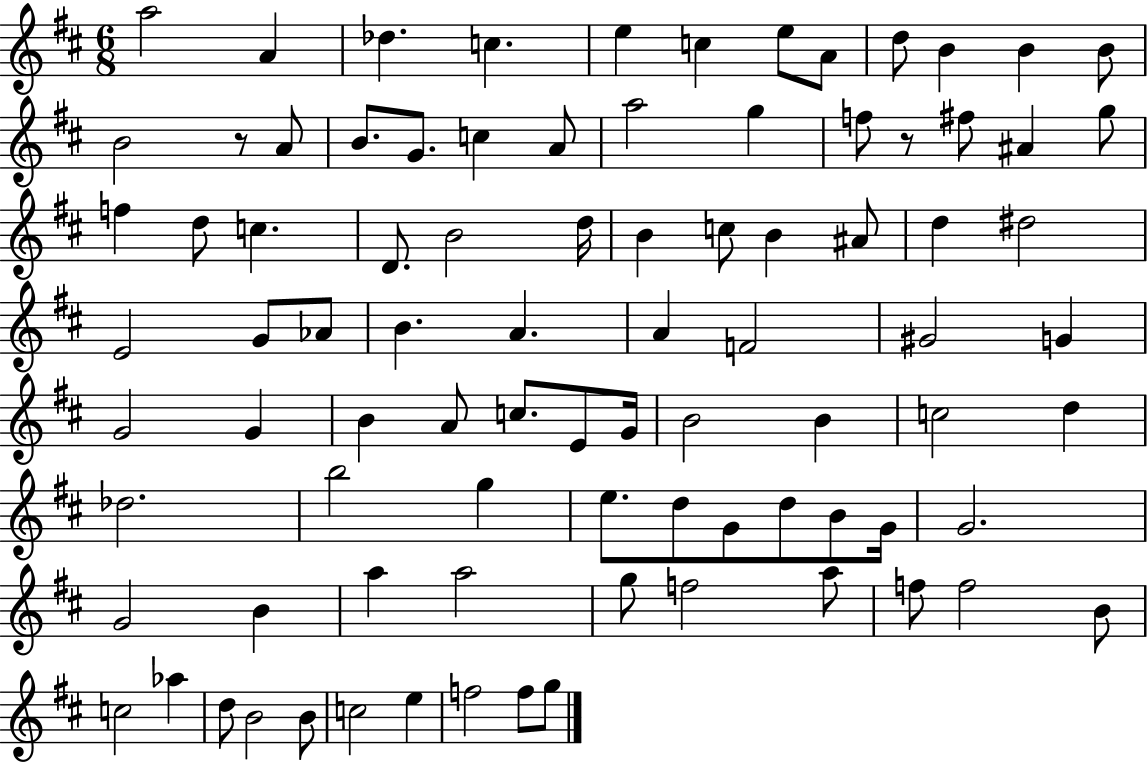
A5/h A4/q Db5/q. C5/q. E5/q C5/q E5/e A4/e D5/e B4/q B4/q B4/e B4/h R/e A4/e B4/e. G4/e. C5/q A4/e A5/h G5/q F5/e R/e F#5/e A#4/q G5/e F5/q D5/e C5/q. D4/e. B4/h D5/s B4/q C5/e B4/q A#4/e D5/q D#5/h E4/h G4/e Ab4/e B4/q. A4/q. A4/q F4/h G#4/h G4/q G4/h G4/q B4/q A4/e C5/e. E4/e G4/s B4/h B4/q C5/h D5/q Db5/h. B5/h G5/q E5/e. D5/e G4/e D5/e B4/e G4/s G4/h. G4/h B4/q A5/q A5/h G5/e F5/h A5/e F5/e F5/h B4/e C5/h Ab5/q D5/e B4/h B4/e C5/h E5/q F5/h F5/e G5/e